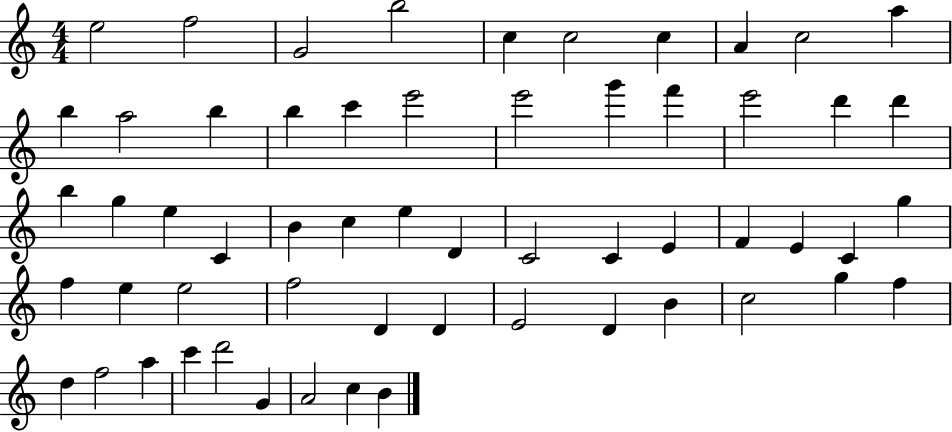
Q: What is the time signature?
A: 4/4